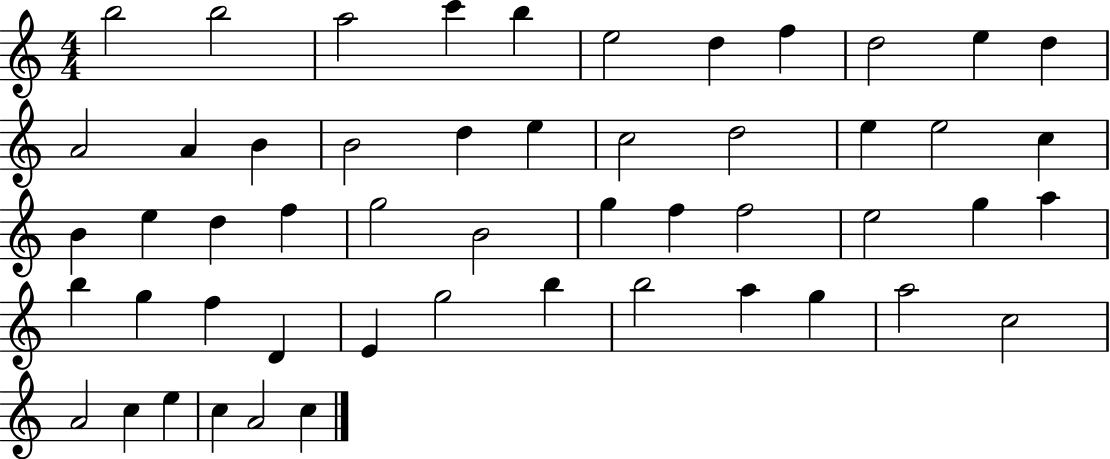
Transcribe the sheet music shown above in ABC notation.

X:1
T:
M:4/4
L:1/8
K:C
b4 b4 | a4 c'2 b2 | e4 d2 f2 | d4 e2 d2 |
A4 A2 B2 | B4 d2 e2 | c4 d4 | e2 e4 c2 |
B2 e2 d2 f2 | g4 B4 | g2 f2 f4 | e4 g2 a2 |
b2 g2 f2 D2 | E2 g4 b2 | b4 a2 g2 | a4 c4 |
A4 c2 e2 | c2 A4 c2 |]